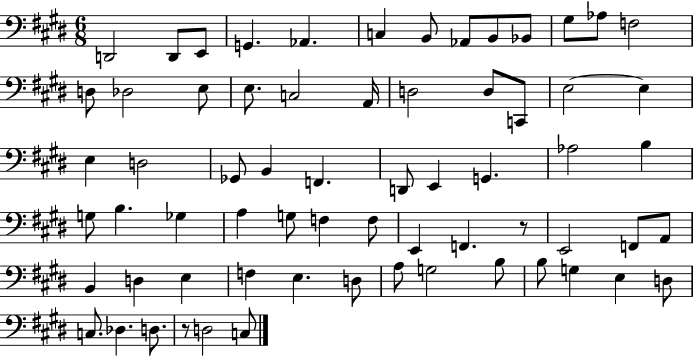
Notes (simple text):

D2/h D2/e E2/e G2/q. Ab2/q. C3/q B2/e Ab2/e B2/e Bb2/e G#3/e Ab3/e F3/h D3/e Db3/h E3/e E3/e. C3/h A2/s D3/h D3/e C2/e E3/h E3/q E3/q D3/h Gb2/e B2/q F2/q. D2/e E2/q G2/q. Ab3/h B3/q G3/e B3/q. Gb3/q A3/q G3/e F3/q F3/e E2/q F2/q. R/e E2/h F2/e A2/e B2/q D3/q E3/q F3/q E3/q. D3/e A3/e G3/h B3/e B3/e G3/q E3/q D3/e C3/e. Db3/q. D3/e. R/e D3/h C3/e